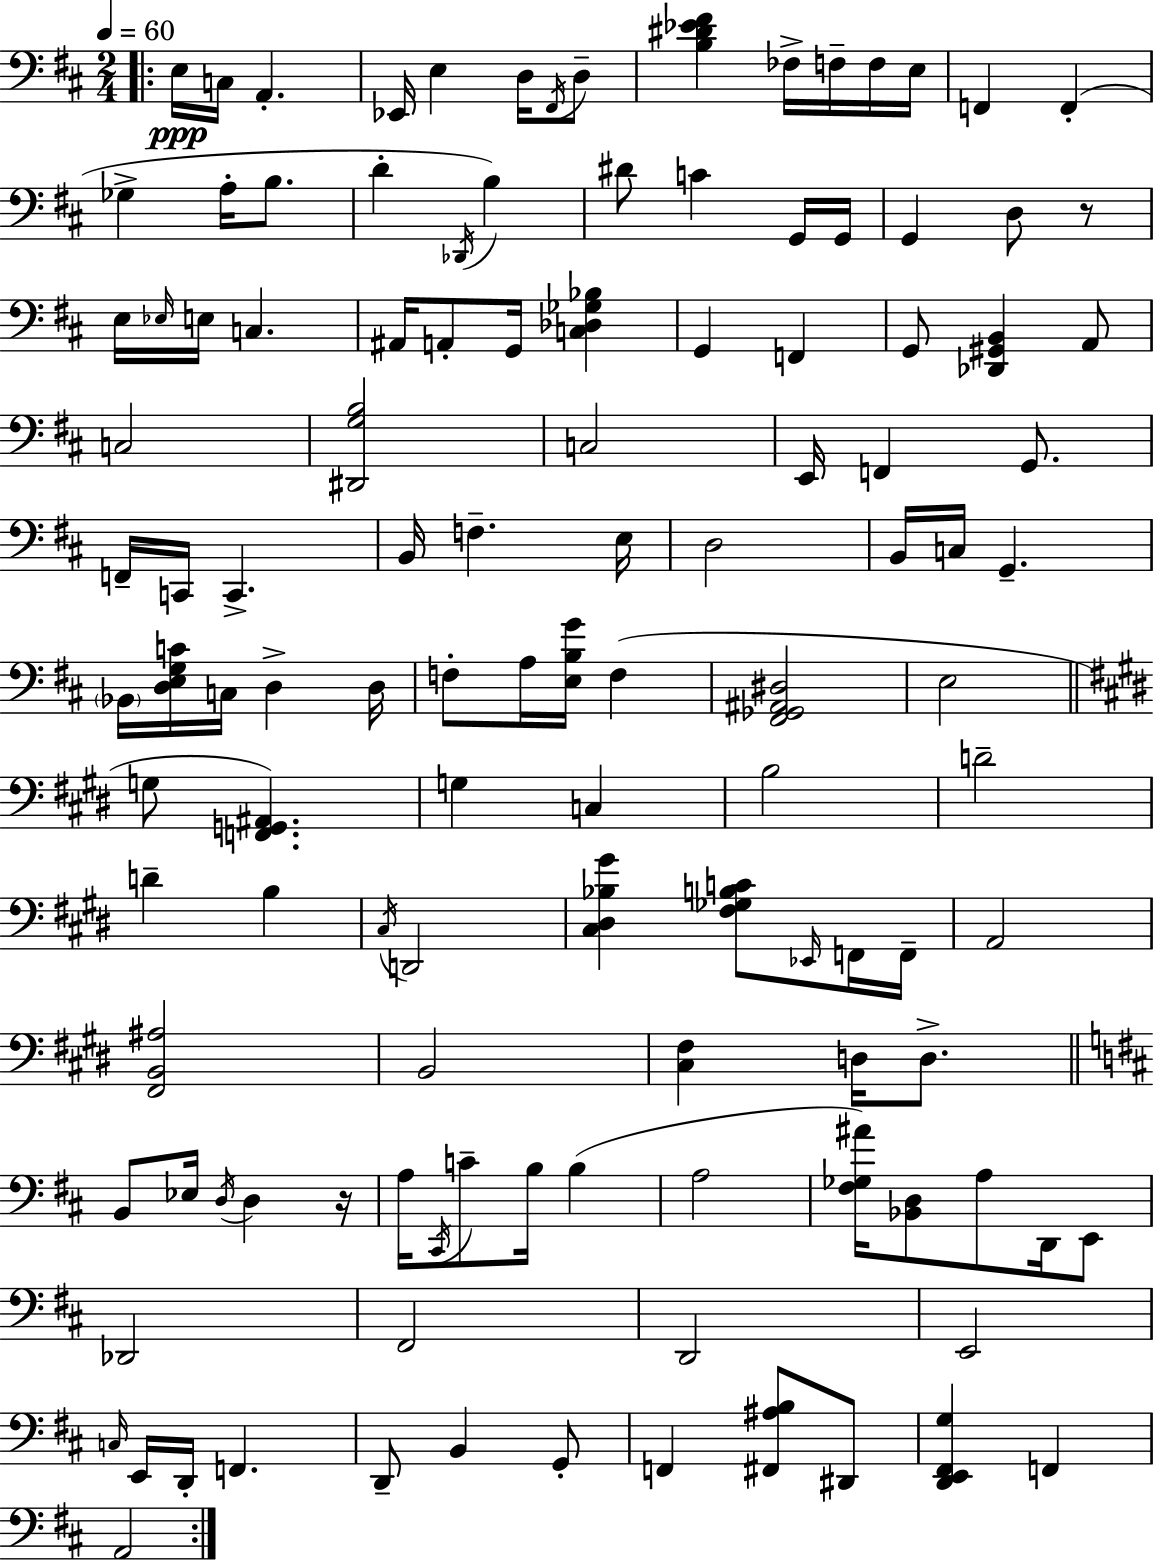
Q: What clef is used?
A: bass